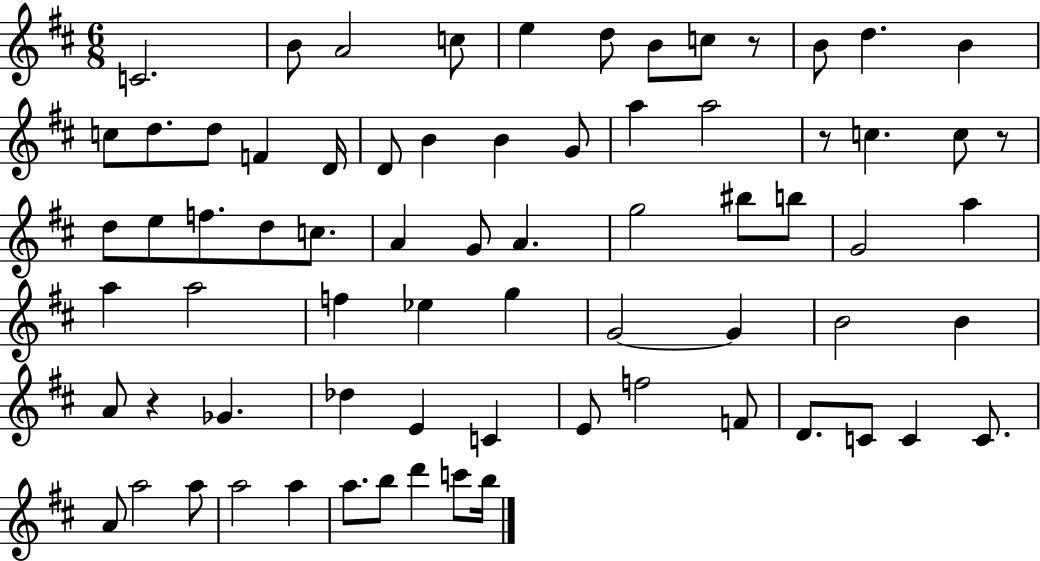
X:1
T:
M:6/8
L:1/8
K:D
=C6 | B A4 =c | e2 d B =c z | B d3 B2 |
=c d3/2 d =F2 D/2 | D B2 B2 G | a2 a4 | z =c3 =c z |
d e =f3/2 d =c3/2 | A2 G A3 | g4 ^b =b | G4 a2 |
a2 a4 | =f2 _e2 g2 | G4- G2 | B4 B2 |
A z2 _G3 | _d2 E2 =C2 | E =f4 =F | D3/2 =C =C2 =C3/2 |
A a4 a | a4 a2 | a3/2 b d'2 =c' b/2 |]